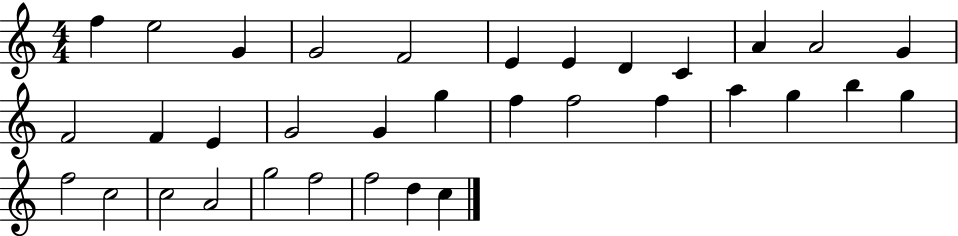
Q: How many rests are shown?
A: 0